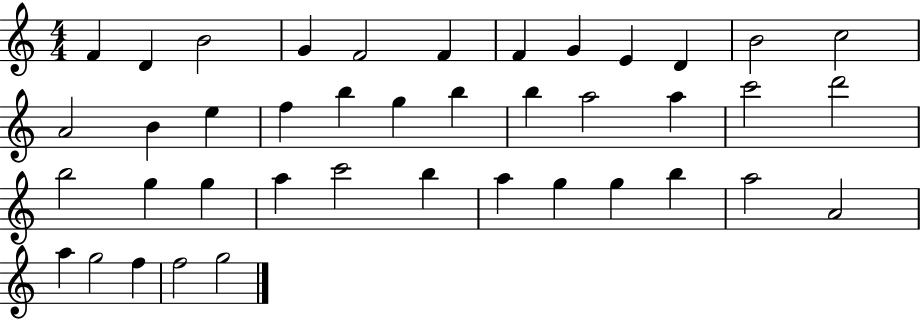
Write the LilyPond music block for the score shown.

{
  \clef treble
  \numericTimeSignature
  \time 4/4
  \key c \major
  f'4 d'4 b'2 | g'4 f'2 f'4 | f'4 g'4 e'4 d'4 | b'2 c''2 | \break a'2 b'4 e''4 | f''4 b''4 g''4 b''4 | b''4 a''2 a''4 | c'''2 d'''2 | \break b''2 g''4 g''4 | a''4 c'''2 b''4 | a''4 g''4 g''4 b''4 | a''2 a'2 | \break a''4 g''2 f''4 | f''2 g''2 | \bar "|."
}